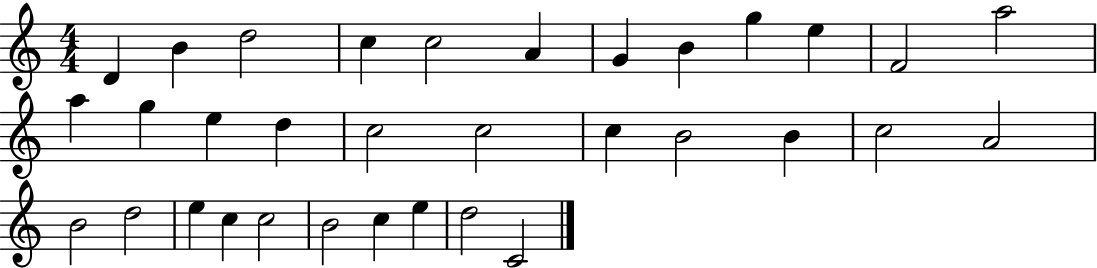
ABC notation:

X:1
T:
M:4/4
L:1/8
K:C
D2 B2 d4 | c2 c4 A2 | G2 B2 g2 e2 | F4 a4 |
a2 g2 e2 d2 | c4 c4 | c2 B4 B2 | c4 A4 |
B4 d4 | e2 c2 c4 | B4 c2 e2 | d4 C4 |]